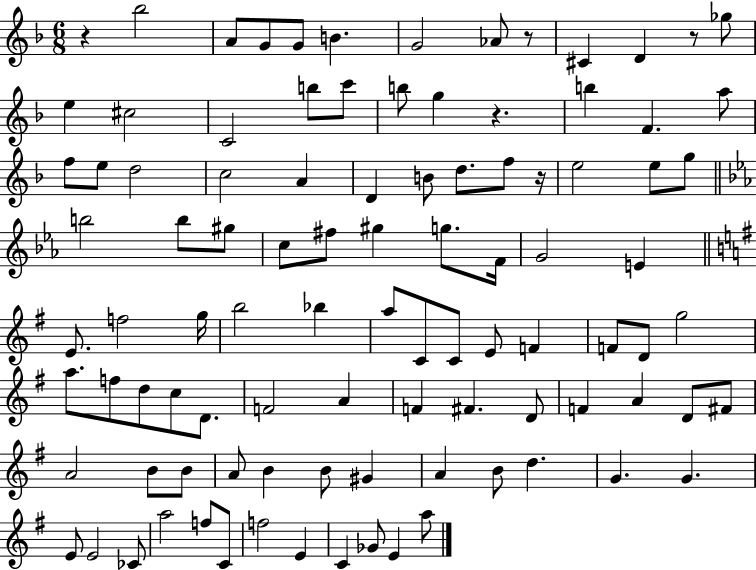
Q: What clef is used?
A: treble